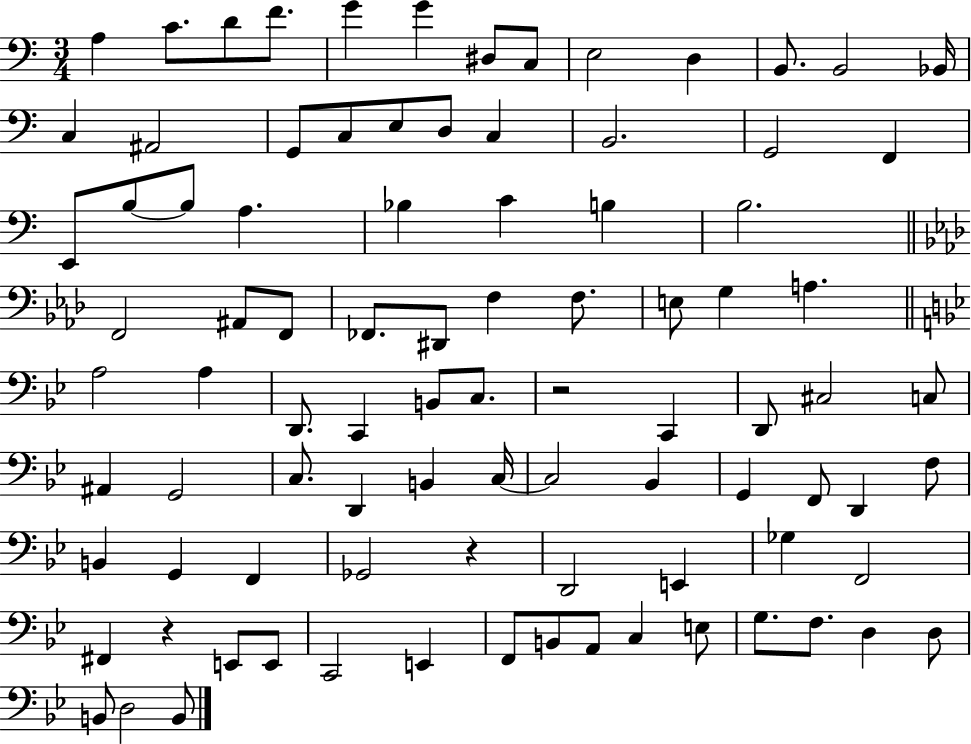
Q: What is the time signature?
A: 3/4